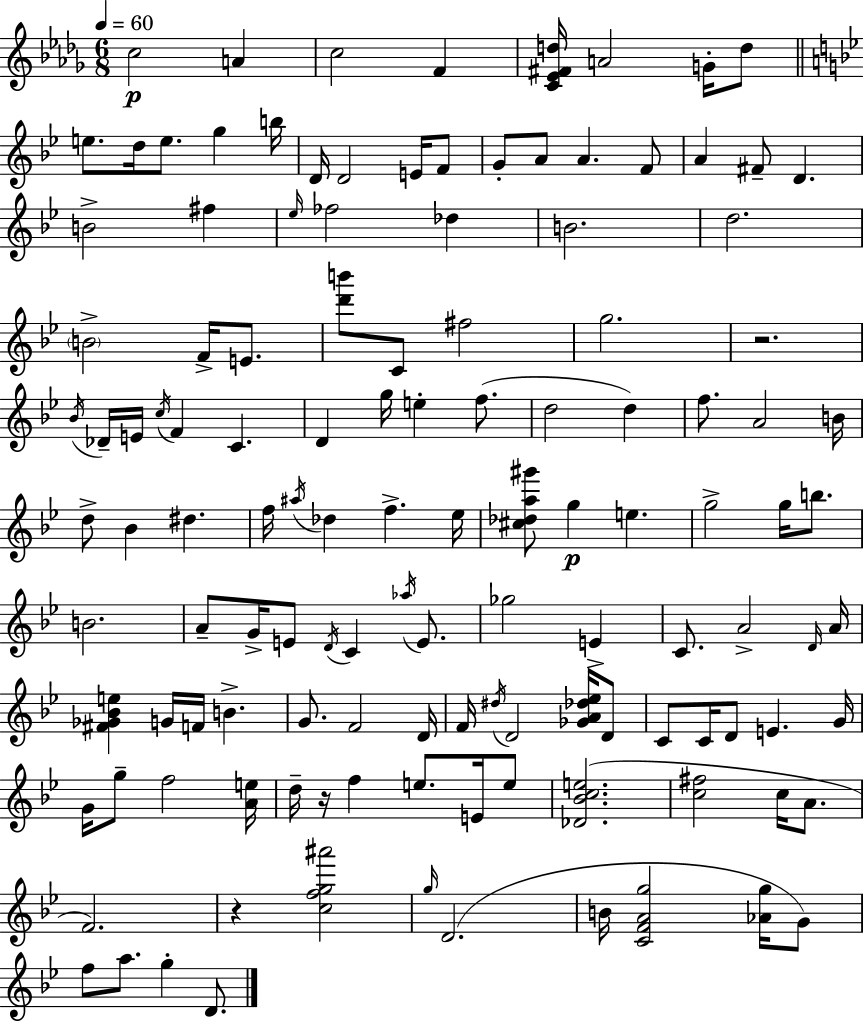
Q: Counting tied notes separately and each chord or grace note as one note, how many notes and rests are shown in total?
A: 126